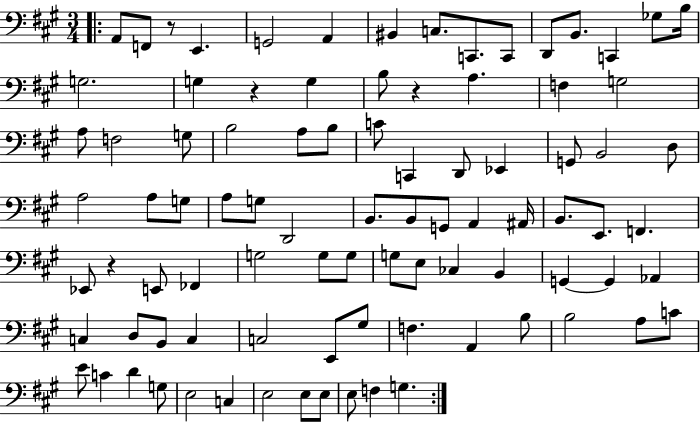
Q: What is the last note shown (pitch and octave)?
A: G3